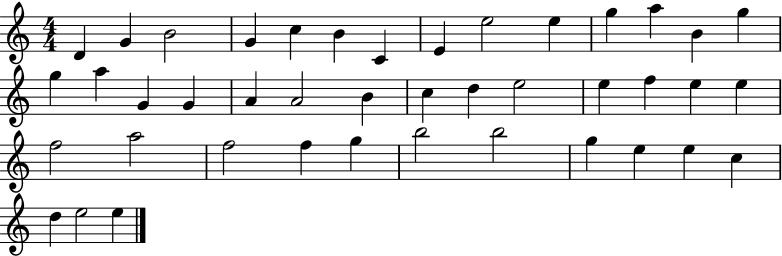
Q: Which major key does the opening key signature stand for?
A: C major